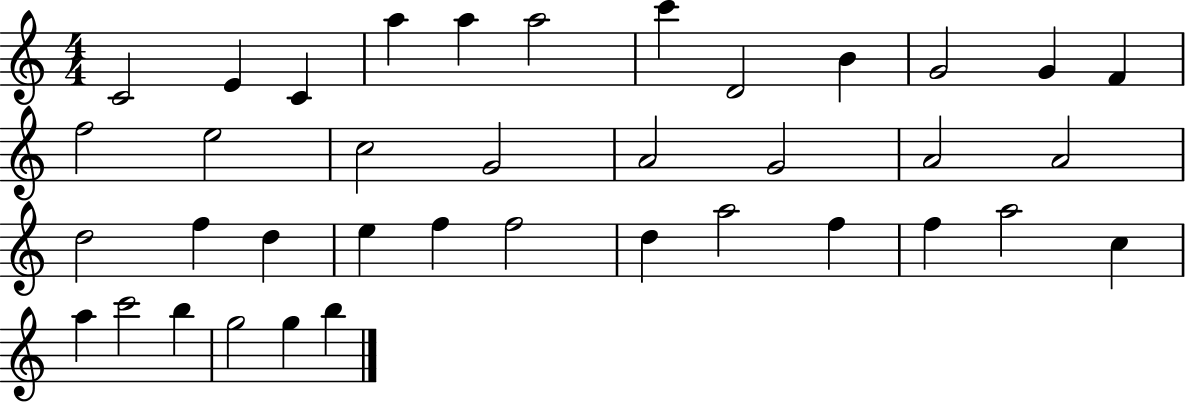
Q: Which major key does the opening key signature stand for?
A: C major